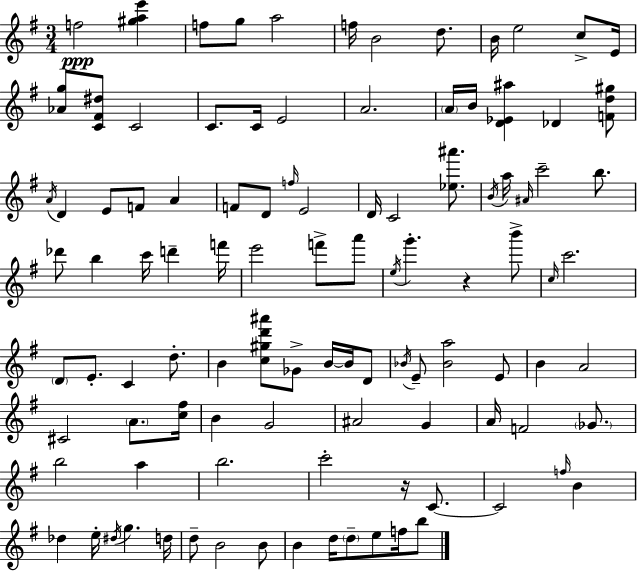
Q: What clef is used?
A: treble